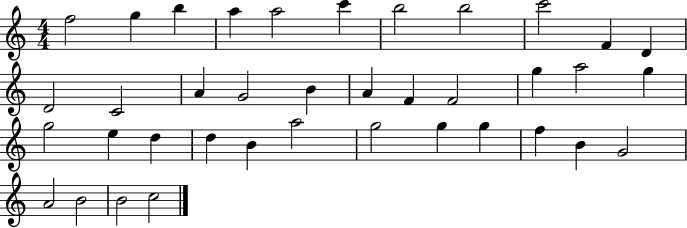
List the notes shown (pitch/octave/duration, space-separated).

F5/h G5/q B5/q A5/q A5/h C6/q B5/h B5/h C6/h F4/q D4/q D4/h C4/h A4/q G4/h B4/q A4/q F4/q F4/h G5/q A5/h G5/q G5/h E5/q D5/q D5/q B4/q A5/h G5/h G5/q G5/q F5/q B4/q G4/h A4/h B4/h B4/h C5/h